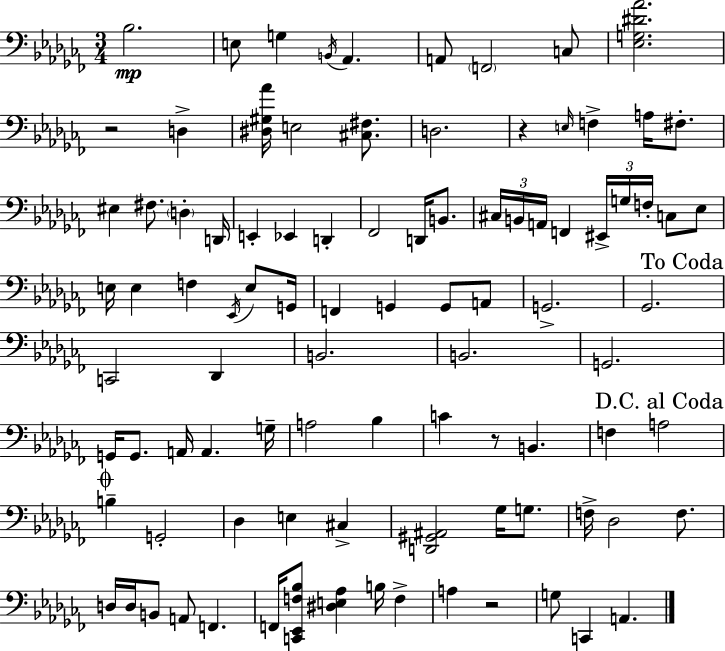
Bb3/h. E3/e G3/q {B2/s} Ab2/q. A2/e F2/h C3/e [Eb3,G3,D#4,Ab4]/h. R/h D3/q [D#3,G#3,Ab4]/s E3/h [C#3,F#3]/e. D3/h. R/q {E3/s} F3/q A3/s F#3/e. E#3/q F#3/e. D3/q D2/s E2/q Eb2/q D2/q Fb2/h D2/s B2/e. 3(C#3/s B2/s A2/s) F2/q 3(E#2/s G3/s F3/s) C3/e Eb3/e E3/s E3/q F3/q {Eb2/s} E3/e G2/s F2/q G2/q G2/e A2/e G2/h. Gb2/h. C2/h Db2/q B2/h. B2/h. G2/h. G2/s G2/e. A2/s A2/q. G3/s A3/h Bb3/q C4/q R/e B2/q. F3/q A3/h B3/q G2/h Db3/q E3/q C#3/q [D2,G#2,A#2]/h Gb3/s G3/e. F3/s Db3/h F3/e. D3/s D3/s B2/e A2/e F2/q. F2/s [C2,Eb2,F3,Bb3]/e [D#3,E3,Ab3]/q B3/s F3/q A3/q R/h G3/e C2/q A2/q.